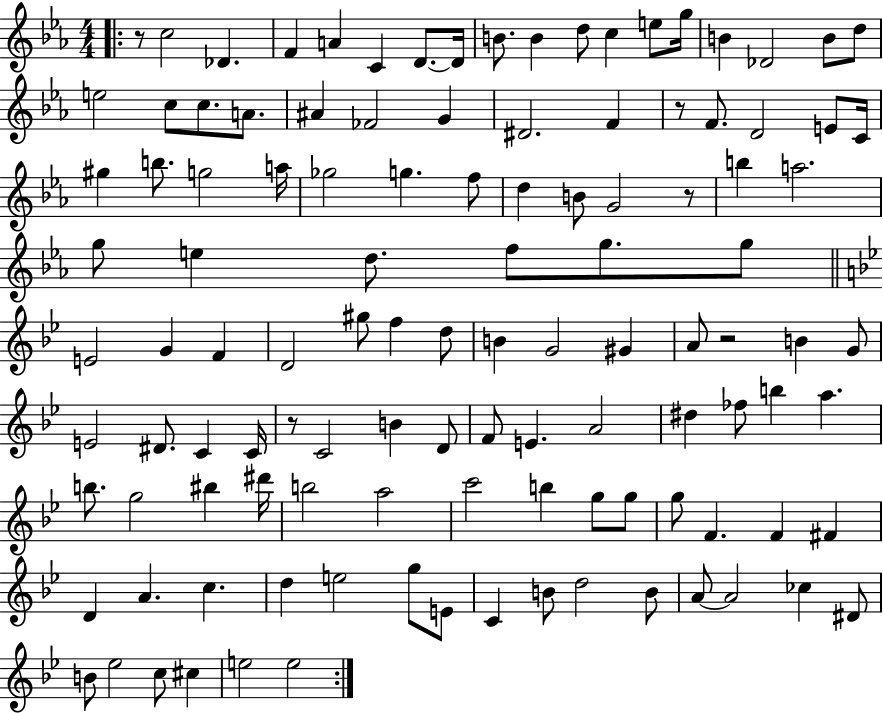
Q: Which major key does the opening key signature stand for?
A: Eb major